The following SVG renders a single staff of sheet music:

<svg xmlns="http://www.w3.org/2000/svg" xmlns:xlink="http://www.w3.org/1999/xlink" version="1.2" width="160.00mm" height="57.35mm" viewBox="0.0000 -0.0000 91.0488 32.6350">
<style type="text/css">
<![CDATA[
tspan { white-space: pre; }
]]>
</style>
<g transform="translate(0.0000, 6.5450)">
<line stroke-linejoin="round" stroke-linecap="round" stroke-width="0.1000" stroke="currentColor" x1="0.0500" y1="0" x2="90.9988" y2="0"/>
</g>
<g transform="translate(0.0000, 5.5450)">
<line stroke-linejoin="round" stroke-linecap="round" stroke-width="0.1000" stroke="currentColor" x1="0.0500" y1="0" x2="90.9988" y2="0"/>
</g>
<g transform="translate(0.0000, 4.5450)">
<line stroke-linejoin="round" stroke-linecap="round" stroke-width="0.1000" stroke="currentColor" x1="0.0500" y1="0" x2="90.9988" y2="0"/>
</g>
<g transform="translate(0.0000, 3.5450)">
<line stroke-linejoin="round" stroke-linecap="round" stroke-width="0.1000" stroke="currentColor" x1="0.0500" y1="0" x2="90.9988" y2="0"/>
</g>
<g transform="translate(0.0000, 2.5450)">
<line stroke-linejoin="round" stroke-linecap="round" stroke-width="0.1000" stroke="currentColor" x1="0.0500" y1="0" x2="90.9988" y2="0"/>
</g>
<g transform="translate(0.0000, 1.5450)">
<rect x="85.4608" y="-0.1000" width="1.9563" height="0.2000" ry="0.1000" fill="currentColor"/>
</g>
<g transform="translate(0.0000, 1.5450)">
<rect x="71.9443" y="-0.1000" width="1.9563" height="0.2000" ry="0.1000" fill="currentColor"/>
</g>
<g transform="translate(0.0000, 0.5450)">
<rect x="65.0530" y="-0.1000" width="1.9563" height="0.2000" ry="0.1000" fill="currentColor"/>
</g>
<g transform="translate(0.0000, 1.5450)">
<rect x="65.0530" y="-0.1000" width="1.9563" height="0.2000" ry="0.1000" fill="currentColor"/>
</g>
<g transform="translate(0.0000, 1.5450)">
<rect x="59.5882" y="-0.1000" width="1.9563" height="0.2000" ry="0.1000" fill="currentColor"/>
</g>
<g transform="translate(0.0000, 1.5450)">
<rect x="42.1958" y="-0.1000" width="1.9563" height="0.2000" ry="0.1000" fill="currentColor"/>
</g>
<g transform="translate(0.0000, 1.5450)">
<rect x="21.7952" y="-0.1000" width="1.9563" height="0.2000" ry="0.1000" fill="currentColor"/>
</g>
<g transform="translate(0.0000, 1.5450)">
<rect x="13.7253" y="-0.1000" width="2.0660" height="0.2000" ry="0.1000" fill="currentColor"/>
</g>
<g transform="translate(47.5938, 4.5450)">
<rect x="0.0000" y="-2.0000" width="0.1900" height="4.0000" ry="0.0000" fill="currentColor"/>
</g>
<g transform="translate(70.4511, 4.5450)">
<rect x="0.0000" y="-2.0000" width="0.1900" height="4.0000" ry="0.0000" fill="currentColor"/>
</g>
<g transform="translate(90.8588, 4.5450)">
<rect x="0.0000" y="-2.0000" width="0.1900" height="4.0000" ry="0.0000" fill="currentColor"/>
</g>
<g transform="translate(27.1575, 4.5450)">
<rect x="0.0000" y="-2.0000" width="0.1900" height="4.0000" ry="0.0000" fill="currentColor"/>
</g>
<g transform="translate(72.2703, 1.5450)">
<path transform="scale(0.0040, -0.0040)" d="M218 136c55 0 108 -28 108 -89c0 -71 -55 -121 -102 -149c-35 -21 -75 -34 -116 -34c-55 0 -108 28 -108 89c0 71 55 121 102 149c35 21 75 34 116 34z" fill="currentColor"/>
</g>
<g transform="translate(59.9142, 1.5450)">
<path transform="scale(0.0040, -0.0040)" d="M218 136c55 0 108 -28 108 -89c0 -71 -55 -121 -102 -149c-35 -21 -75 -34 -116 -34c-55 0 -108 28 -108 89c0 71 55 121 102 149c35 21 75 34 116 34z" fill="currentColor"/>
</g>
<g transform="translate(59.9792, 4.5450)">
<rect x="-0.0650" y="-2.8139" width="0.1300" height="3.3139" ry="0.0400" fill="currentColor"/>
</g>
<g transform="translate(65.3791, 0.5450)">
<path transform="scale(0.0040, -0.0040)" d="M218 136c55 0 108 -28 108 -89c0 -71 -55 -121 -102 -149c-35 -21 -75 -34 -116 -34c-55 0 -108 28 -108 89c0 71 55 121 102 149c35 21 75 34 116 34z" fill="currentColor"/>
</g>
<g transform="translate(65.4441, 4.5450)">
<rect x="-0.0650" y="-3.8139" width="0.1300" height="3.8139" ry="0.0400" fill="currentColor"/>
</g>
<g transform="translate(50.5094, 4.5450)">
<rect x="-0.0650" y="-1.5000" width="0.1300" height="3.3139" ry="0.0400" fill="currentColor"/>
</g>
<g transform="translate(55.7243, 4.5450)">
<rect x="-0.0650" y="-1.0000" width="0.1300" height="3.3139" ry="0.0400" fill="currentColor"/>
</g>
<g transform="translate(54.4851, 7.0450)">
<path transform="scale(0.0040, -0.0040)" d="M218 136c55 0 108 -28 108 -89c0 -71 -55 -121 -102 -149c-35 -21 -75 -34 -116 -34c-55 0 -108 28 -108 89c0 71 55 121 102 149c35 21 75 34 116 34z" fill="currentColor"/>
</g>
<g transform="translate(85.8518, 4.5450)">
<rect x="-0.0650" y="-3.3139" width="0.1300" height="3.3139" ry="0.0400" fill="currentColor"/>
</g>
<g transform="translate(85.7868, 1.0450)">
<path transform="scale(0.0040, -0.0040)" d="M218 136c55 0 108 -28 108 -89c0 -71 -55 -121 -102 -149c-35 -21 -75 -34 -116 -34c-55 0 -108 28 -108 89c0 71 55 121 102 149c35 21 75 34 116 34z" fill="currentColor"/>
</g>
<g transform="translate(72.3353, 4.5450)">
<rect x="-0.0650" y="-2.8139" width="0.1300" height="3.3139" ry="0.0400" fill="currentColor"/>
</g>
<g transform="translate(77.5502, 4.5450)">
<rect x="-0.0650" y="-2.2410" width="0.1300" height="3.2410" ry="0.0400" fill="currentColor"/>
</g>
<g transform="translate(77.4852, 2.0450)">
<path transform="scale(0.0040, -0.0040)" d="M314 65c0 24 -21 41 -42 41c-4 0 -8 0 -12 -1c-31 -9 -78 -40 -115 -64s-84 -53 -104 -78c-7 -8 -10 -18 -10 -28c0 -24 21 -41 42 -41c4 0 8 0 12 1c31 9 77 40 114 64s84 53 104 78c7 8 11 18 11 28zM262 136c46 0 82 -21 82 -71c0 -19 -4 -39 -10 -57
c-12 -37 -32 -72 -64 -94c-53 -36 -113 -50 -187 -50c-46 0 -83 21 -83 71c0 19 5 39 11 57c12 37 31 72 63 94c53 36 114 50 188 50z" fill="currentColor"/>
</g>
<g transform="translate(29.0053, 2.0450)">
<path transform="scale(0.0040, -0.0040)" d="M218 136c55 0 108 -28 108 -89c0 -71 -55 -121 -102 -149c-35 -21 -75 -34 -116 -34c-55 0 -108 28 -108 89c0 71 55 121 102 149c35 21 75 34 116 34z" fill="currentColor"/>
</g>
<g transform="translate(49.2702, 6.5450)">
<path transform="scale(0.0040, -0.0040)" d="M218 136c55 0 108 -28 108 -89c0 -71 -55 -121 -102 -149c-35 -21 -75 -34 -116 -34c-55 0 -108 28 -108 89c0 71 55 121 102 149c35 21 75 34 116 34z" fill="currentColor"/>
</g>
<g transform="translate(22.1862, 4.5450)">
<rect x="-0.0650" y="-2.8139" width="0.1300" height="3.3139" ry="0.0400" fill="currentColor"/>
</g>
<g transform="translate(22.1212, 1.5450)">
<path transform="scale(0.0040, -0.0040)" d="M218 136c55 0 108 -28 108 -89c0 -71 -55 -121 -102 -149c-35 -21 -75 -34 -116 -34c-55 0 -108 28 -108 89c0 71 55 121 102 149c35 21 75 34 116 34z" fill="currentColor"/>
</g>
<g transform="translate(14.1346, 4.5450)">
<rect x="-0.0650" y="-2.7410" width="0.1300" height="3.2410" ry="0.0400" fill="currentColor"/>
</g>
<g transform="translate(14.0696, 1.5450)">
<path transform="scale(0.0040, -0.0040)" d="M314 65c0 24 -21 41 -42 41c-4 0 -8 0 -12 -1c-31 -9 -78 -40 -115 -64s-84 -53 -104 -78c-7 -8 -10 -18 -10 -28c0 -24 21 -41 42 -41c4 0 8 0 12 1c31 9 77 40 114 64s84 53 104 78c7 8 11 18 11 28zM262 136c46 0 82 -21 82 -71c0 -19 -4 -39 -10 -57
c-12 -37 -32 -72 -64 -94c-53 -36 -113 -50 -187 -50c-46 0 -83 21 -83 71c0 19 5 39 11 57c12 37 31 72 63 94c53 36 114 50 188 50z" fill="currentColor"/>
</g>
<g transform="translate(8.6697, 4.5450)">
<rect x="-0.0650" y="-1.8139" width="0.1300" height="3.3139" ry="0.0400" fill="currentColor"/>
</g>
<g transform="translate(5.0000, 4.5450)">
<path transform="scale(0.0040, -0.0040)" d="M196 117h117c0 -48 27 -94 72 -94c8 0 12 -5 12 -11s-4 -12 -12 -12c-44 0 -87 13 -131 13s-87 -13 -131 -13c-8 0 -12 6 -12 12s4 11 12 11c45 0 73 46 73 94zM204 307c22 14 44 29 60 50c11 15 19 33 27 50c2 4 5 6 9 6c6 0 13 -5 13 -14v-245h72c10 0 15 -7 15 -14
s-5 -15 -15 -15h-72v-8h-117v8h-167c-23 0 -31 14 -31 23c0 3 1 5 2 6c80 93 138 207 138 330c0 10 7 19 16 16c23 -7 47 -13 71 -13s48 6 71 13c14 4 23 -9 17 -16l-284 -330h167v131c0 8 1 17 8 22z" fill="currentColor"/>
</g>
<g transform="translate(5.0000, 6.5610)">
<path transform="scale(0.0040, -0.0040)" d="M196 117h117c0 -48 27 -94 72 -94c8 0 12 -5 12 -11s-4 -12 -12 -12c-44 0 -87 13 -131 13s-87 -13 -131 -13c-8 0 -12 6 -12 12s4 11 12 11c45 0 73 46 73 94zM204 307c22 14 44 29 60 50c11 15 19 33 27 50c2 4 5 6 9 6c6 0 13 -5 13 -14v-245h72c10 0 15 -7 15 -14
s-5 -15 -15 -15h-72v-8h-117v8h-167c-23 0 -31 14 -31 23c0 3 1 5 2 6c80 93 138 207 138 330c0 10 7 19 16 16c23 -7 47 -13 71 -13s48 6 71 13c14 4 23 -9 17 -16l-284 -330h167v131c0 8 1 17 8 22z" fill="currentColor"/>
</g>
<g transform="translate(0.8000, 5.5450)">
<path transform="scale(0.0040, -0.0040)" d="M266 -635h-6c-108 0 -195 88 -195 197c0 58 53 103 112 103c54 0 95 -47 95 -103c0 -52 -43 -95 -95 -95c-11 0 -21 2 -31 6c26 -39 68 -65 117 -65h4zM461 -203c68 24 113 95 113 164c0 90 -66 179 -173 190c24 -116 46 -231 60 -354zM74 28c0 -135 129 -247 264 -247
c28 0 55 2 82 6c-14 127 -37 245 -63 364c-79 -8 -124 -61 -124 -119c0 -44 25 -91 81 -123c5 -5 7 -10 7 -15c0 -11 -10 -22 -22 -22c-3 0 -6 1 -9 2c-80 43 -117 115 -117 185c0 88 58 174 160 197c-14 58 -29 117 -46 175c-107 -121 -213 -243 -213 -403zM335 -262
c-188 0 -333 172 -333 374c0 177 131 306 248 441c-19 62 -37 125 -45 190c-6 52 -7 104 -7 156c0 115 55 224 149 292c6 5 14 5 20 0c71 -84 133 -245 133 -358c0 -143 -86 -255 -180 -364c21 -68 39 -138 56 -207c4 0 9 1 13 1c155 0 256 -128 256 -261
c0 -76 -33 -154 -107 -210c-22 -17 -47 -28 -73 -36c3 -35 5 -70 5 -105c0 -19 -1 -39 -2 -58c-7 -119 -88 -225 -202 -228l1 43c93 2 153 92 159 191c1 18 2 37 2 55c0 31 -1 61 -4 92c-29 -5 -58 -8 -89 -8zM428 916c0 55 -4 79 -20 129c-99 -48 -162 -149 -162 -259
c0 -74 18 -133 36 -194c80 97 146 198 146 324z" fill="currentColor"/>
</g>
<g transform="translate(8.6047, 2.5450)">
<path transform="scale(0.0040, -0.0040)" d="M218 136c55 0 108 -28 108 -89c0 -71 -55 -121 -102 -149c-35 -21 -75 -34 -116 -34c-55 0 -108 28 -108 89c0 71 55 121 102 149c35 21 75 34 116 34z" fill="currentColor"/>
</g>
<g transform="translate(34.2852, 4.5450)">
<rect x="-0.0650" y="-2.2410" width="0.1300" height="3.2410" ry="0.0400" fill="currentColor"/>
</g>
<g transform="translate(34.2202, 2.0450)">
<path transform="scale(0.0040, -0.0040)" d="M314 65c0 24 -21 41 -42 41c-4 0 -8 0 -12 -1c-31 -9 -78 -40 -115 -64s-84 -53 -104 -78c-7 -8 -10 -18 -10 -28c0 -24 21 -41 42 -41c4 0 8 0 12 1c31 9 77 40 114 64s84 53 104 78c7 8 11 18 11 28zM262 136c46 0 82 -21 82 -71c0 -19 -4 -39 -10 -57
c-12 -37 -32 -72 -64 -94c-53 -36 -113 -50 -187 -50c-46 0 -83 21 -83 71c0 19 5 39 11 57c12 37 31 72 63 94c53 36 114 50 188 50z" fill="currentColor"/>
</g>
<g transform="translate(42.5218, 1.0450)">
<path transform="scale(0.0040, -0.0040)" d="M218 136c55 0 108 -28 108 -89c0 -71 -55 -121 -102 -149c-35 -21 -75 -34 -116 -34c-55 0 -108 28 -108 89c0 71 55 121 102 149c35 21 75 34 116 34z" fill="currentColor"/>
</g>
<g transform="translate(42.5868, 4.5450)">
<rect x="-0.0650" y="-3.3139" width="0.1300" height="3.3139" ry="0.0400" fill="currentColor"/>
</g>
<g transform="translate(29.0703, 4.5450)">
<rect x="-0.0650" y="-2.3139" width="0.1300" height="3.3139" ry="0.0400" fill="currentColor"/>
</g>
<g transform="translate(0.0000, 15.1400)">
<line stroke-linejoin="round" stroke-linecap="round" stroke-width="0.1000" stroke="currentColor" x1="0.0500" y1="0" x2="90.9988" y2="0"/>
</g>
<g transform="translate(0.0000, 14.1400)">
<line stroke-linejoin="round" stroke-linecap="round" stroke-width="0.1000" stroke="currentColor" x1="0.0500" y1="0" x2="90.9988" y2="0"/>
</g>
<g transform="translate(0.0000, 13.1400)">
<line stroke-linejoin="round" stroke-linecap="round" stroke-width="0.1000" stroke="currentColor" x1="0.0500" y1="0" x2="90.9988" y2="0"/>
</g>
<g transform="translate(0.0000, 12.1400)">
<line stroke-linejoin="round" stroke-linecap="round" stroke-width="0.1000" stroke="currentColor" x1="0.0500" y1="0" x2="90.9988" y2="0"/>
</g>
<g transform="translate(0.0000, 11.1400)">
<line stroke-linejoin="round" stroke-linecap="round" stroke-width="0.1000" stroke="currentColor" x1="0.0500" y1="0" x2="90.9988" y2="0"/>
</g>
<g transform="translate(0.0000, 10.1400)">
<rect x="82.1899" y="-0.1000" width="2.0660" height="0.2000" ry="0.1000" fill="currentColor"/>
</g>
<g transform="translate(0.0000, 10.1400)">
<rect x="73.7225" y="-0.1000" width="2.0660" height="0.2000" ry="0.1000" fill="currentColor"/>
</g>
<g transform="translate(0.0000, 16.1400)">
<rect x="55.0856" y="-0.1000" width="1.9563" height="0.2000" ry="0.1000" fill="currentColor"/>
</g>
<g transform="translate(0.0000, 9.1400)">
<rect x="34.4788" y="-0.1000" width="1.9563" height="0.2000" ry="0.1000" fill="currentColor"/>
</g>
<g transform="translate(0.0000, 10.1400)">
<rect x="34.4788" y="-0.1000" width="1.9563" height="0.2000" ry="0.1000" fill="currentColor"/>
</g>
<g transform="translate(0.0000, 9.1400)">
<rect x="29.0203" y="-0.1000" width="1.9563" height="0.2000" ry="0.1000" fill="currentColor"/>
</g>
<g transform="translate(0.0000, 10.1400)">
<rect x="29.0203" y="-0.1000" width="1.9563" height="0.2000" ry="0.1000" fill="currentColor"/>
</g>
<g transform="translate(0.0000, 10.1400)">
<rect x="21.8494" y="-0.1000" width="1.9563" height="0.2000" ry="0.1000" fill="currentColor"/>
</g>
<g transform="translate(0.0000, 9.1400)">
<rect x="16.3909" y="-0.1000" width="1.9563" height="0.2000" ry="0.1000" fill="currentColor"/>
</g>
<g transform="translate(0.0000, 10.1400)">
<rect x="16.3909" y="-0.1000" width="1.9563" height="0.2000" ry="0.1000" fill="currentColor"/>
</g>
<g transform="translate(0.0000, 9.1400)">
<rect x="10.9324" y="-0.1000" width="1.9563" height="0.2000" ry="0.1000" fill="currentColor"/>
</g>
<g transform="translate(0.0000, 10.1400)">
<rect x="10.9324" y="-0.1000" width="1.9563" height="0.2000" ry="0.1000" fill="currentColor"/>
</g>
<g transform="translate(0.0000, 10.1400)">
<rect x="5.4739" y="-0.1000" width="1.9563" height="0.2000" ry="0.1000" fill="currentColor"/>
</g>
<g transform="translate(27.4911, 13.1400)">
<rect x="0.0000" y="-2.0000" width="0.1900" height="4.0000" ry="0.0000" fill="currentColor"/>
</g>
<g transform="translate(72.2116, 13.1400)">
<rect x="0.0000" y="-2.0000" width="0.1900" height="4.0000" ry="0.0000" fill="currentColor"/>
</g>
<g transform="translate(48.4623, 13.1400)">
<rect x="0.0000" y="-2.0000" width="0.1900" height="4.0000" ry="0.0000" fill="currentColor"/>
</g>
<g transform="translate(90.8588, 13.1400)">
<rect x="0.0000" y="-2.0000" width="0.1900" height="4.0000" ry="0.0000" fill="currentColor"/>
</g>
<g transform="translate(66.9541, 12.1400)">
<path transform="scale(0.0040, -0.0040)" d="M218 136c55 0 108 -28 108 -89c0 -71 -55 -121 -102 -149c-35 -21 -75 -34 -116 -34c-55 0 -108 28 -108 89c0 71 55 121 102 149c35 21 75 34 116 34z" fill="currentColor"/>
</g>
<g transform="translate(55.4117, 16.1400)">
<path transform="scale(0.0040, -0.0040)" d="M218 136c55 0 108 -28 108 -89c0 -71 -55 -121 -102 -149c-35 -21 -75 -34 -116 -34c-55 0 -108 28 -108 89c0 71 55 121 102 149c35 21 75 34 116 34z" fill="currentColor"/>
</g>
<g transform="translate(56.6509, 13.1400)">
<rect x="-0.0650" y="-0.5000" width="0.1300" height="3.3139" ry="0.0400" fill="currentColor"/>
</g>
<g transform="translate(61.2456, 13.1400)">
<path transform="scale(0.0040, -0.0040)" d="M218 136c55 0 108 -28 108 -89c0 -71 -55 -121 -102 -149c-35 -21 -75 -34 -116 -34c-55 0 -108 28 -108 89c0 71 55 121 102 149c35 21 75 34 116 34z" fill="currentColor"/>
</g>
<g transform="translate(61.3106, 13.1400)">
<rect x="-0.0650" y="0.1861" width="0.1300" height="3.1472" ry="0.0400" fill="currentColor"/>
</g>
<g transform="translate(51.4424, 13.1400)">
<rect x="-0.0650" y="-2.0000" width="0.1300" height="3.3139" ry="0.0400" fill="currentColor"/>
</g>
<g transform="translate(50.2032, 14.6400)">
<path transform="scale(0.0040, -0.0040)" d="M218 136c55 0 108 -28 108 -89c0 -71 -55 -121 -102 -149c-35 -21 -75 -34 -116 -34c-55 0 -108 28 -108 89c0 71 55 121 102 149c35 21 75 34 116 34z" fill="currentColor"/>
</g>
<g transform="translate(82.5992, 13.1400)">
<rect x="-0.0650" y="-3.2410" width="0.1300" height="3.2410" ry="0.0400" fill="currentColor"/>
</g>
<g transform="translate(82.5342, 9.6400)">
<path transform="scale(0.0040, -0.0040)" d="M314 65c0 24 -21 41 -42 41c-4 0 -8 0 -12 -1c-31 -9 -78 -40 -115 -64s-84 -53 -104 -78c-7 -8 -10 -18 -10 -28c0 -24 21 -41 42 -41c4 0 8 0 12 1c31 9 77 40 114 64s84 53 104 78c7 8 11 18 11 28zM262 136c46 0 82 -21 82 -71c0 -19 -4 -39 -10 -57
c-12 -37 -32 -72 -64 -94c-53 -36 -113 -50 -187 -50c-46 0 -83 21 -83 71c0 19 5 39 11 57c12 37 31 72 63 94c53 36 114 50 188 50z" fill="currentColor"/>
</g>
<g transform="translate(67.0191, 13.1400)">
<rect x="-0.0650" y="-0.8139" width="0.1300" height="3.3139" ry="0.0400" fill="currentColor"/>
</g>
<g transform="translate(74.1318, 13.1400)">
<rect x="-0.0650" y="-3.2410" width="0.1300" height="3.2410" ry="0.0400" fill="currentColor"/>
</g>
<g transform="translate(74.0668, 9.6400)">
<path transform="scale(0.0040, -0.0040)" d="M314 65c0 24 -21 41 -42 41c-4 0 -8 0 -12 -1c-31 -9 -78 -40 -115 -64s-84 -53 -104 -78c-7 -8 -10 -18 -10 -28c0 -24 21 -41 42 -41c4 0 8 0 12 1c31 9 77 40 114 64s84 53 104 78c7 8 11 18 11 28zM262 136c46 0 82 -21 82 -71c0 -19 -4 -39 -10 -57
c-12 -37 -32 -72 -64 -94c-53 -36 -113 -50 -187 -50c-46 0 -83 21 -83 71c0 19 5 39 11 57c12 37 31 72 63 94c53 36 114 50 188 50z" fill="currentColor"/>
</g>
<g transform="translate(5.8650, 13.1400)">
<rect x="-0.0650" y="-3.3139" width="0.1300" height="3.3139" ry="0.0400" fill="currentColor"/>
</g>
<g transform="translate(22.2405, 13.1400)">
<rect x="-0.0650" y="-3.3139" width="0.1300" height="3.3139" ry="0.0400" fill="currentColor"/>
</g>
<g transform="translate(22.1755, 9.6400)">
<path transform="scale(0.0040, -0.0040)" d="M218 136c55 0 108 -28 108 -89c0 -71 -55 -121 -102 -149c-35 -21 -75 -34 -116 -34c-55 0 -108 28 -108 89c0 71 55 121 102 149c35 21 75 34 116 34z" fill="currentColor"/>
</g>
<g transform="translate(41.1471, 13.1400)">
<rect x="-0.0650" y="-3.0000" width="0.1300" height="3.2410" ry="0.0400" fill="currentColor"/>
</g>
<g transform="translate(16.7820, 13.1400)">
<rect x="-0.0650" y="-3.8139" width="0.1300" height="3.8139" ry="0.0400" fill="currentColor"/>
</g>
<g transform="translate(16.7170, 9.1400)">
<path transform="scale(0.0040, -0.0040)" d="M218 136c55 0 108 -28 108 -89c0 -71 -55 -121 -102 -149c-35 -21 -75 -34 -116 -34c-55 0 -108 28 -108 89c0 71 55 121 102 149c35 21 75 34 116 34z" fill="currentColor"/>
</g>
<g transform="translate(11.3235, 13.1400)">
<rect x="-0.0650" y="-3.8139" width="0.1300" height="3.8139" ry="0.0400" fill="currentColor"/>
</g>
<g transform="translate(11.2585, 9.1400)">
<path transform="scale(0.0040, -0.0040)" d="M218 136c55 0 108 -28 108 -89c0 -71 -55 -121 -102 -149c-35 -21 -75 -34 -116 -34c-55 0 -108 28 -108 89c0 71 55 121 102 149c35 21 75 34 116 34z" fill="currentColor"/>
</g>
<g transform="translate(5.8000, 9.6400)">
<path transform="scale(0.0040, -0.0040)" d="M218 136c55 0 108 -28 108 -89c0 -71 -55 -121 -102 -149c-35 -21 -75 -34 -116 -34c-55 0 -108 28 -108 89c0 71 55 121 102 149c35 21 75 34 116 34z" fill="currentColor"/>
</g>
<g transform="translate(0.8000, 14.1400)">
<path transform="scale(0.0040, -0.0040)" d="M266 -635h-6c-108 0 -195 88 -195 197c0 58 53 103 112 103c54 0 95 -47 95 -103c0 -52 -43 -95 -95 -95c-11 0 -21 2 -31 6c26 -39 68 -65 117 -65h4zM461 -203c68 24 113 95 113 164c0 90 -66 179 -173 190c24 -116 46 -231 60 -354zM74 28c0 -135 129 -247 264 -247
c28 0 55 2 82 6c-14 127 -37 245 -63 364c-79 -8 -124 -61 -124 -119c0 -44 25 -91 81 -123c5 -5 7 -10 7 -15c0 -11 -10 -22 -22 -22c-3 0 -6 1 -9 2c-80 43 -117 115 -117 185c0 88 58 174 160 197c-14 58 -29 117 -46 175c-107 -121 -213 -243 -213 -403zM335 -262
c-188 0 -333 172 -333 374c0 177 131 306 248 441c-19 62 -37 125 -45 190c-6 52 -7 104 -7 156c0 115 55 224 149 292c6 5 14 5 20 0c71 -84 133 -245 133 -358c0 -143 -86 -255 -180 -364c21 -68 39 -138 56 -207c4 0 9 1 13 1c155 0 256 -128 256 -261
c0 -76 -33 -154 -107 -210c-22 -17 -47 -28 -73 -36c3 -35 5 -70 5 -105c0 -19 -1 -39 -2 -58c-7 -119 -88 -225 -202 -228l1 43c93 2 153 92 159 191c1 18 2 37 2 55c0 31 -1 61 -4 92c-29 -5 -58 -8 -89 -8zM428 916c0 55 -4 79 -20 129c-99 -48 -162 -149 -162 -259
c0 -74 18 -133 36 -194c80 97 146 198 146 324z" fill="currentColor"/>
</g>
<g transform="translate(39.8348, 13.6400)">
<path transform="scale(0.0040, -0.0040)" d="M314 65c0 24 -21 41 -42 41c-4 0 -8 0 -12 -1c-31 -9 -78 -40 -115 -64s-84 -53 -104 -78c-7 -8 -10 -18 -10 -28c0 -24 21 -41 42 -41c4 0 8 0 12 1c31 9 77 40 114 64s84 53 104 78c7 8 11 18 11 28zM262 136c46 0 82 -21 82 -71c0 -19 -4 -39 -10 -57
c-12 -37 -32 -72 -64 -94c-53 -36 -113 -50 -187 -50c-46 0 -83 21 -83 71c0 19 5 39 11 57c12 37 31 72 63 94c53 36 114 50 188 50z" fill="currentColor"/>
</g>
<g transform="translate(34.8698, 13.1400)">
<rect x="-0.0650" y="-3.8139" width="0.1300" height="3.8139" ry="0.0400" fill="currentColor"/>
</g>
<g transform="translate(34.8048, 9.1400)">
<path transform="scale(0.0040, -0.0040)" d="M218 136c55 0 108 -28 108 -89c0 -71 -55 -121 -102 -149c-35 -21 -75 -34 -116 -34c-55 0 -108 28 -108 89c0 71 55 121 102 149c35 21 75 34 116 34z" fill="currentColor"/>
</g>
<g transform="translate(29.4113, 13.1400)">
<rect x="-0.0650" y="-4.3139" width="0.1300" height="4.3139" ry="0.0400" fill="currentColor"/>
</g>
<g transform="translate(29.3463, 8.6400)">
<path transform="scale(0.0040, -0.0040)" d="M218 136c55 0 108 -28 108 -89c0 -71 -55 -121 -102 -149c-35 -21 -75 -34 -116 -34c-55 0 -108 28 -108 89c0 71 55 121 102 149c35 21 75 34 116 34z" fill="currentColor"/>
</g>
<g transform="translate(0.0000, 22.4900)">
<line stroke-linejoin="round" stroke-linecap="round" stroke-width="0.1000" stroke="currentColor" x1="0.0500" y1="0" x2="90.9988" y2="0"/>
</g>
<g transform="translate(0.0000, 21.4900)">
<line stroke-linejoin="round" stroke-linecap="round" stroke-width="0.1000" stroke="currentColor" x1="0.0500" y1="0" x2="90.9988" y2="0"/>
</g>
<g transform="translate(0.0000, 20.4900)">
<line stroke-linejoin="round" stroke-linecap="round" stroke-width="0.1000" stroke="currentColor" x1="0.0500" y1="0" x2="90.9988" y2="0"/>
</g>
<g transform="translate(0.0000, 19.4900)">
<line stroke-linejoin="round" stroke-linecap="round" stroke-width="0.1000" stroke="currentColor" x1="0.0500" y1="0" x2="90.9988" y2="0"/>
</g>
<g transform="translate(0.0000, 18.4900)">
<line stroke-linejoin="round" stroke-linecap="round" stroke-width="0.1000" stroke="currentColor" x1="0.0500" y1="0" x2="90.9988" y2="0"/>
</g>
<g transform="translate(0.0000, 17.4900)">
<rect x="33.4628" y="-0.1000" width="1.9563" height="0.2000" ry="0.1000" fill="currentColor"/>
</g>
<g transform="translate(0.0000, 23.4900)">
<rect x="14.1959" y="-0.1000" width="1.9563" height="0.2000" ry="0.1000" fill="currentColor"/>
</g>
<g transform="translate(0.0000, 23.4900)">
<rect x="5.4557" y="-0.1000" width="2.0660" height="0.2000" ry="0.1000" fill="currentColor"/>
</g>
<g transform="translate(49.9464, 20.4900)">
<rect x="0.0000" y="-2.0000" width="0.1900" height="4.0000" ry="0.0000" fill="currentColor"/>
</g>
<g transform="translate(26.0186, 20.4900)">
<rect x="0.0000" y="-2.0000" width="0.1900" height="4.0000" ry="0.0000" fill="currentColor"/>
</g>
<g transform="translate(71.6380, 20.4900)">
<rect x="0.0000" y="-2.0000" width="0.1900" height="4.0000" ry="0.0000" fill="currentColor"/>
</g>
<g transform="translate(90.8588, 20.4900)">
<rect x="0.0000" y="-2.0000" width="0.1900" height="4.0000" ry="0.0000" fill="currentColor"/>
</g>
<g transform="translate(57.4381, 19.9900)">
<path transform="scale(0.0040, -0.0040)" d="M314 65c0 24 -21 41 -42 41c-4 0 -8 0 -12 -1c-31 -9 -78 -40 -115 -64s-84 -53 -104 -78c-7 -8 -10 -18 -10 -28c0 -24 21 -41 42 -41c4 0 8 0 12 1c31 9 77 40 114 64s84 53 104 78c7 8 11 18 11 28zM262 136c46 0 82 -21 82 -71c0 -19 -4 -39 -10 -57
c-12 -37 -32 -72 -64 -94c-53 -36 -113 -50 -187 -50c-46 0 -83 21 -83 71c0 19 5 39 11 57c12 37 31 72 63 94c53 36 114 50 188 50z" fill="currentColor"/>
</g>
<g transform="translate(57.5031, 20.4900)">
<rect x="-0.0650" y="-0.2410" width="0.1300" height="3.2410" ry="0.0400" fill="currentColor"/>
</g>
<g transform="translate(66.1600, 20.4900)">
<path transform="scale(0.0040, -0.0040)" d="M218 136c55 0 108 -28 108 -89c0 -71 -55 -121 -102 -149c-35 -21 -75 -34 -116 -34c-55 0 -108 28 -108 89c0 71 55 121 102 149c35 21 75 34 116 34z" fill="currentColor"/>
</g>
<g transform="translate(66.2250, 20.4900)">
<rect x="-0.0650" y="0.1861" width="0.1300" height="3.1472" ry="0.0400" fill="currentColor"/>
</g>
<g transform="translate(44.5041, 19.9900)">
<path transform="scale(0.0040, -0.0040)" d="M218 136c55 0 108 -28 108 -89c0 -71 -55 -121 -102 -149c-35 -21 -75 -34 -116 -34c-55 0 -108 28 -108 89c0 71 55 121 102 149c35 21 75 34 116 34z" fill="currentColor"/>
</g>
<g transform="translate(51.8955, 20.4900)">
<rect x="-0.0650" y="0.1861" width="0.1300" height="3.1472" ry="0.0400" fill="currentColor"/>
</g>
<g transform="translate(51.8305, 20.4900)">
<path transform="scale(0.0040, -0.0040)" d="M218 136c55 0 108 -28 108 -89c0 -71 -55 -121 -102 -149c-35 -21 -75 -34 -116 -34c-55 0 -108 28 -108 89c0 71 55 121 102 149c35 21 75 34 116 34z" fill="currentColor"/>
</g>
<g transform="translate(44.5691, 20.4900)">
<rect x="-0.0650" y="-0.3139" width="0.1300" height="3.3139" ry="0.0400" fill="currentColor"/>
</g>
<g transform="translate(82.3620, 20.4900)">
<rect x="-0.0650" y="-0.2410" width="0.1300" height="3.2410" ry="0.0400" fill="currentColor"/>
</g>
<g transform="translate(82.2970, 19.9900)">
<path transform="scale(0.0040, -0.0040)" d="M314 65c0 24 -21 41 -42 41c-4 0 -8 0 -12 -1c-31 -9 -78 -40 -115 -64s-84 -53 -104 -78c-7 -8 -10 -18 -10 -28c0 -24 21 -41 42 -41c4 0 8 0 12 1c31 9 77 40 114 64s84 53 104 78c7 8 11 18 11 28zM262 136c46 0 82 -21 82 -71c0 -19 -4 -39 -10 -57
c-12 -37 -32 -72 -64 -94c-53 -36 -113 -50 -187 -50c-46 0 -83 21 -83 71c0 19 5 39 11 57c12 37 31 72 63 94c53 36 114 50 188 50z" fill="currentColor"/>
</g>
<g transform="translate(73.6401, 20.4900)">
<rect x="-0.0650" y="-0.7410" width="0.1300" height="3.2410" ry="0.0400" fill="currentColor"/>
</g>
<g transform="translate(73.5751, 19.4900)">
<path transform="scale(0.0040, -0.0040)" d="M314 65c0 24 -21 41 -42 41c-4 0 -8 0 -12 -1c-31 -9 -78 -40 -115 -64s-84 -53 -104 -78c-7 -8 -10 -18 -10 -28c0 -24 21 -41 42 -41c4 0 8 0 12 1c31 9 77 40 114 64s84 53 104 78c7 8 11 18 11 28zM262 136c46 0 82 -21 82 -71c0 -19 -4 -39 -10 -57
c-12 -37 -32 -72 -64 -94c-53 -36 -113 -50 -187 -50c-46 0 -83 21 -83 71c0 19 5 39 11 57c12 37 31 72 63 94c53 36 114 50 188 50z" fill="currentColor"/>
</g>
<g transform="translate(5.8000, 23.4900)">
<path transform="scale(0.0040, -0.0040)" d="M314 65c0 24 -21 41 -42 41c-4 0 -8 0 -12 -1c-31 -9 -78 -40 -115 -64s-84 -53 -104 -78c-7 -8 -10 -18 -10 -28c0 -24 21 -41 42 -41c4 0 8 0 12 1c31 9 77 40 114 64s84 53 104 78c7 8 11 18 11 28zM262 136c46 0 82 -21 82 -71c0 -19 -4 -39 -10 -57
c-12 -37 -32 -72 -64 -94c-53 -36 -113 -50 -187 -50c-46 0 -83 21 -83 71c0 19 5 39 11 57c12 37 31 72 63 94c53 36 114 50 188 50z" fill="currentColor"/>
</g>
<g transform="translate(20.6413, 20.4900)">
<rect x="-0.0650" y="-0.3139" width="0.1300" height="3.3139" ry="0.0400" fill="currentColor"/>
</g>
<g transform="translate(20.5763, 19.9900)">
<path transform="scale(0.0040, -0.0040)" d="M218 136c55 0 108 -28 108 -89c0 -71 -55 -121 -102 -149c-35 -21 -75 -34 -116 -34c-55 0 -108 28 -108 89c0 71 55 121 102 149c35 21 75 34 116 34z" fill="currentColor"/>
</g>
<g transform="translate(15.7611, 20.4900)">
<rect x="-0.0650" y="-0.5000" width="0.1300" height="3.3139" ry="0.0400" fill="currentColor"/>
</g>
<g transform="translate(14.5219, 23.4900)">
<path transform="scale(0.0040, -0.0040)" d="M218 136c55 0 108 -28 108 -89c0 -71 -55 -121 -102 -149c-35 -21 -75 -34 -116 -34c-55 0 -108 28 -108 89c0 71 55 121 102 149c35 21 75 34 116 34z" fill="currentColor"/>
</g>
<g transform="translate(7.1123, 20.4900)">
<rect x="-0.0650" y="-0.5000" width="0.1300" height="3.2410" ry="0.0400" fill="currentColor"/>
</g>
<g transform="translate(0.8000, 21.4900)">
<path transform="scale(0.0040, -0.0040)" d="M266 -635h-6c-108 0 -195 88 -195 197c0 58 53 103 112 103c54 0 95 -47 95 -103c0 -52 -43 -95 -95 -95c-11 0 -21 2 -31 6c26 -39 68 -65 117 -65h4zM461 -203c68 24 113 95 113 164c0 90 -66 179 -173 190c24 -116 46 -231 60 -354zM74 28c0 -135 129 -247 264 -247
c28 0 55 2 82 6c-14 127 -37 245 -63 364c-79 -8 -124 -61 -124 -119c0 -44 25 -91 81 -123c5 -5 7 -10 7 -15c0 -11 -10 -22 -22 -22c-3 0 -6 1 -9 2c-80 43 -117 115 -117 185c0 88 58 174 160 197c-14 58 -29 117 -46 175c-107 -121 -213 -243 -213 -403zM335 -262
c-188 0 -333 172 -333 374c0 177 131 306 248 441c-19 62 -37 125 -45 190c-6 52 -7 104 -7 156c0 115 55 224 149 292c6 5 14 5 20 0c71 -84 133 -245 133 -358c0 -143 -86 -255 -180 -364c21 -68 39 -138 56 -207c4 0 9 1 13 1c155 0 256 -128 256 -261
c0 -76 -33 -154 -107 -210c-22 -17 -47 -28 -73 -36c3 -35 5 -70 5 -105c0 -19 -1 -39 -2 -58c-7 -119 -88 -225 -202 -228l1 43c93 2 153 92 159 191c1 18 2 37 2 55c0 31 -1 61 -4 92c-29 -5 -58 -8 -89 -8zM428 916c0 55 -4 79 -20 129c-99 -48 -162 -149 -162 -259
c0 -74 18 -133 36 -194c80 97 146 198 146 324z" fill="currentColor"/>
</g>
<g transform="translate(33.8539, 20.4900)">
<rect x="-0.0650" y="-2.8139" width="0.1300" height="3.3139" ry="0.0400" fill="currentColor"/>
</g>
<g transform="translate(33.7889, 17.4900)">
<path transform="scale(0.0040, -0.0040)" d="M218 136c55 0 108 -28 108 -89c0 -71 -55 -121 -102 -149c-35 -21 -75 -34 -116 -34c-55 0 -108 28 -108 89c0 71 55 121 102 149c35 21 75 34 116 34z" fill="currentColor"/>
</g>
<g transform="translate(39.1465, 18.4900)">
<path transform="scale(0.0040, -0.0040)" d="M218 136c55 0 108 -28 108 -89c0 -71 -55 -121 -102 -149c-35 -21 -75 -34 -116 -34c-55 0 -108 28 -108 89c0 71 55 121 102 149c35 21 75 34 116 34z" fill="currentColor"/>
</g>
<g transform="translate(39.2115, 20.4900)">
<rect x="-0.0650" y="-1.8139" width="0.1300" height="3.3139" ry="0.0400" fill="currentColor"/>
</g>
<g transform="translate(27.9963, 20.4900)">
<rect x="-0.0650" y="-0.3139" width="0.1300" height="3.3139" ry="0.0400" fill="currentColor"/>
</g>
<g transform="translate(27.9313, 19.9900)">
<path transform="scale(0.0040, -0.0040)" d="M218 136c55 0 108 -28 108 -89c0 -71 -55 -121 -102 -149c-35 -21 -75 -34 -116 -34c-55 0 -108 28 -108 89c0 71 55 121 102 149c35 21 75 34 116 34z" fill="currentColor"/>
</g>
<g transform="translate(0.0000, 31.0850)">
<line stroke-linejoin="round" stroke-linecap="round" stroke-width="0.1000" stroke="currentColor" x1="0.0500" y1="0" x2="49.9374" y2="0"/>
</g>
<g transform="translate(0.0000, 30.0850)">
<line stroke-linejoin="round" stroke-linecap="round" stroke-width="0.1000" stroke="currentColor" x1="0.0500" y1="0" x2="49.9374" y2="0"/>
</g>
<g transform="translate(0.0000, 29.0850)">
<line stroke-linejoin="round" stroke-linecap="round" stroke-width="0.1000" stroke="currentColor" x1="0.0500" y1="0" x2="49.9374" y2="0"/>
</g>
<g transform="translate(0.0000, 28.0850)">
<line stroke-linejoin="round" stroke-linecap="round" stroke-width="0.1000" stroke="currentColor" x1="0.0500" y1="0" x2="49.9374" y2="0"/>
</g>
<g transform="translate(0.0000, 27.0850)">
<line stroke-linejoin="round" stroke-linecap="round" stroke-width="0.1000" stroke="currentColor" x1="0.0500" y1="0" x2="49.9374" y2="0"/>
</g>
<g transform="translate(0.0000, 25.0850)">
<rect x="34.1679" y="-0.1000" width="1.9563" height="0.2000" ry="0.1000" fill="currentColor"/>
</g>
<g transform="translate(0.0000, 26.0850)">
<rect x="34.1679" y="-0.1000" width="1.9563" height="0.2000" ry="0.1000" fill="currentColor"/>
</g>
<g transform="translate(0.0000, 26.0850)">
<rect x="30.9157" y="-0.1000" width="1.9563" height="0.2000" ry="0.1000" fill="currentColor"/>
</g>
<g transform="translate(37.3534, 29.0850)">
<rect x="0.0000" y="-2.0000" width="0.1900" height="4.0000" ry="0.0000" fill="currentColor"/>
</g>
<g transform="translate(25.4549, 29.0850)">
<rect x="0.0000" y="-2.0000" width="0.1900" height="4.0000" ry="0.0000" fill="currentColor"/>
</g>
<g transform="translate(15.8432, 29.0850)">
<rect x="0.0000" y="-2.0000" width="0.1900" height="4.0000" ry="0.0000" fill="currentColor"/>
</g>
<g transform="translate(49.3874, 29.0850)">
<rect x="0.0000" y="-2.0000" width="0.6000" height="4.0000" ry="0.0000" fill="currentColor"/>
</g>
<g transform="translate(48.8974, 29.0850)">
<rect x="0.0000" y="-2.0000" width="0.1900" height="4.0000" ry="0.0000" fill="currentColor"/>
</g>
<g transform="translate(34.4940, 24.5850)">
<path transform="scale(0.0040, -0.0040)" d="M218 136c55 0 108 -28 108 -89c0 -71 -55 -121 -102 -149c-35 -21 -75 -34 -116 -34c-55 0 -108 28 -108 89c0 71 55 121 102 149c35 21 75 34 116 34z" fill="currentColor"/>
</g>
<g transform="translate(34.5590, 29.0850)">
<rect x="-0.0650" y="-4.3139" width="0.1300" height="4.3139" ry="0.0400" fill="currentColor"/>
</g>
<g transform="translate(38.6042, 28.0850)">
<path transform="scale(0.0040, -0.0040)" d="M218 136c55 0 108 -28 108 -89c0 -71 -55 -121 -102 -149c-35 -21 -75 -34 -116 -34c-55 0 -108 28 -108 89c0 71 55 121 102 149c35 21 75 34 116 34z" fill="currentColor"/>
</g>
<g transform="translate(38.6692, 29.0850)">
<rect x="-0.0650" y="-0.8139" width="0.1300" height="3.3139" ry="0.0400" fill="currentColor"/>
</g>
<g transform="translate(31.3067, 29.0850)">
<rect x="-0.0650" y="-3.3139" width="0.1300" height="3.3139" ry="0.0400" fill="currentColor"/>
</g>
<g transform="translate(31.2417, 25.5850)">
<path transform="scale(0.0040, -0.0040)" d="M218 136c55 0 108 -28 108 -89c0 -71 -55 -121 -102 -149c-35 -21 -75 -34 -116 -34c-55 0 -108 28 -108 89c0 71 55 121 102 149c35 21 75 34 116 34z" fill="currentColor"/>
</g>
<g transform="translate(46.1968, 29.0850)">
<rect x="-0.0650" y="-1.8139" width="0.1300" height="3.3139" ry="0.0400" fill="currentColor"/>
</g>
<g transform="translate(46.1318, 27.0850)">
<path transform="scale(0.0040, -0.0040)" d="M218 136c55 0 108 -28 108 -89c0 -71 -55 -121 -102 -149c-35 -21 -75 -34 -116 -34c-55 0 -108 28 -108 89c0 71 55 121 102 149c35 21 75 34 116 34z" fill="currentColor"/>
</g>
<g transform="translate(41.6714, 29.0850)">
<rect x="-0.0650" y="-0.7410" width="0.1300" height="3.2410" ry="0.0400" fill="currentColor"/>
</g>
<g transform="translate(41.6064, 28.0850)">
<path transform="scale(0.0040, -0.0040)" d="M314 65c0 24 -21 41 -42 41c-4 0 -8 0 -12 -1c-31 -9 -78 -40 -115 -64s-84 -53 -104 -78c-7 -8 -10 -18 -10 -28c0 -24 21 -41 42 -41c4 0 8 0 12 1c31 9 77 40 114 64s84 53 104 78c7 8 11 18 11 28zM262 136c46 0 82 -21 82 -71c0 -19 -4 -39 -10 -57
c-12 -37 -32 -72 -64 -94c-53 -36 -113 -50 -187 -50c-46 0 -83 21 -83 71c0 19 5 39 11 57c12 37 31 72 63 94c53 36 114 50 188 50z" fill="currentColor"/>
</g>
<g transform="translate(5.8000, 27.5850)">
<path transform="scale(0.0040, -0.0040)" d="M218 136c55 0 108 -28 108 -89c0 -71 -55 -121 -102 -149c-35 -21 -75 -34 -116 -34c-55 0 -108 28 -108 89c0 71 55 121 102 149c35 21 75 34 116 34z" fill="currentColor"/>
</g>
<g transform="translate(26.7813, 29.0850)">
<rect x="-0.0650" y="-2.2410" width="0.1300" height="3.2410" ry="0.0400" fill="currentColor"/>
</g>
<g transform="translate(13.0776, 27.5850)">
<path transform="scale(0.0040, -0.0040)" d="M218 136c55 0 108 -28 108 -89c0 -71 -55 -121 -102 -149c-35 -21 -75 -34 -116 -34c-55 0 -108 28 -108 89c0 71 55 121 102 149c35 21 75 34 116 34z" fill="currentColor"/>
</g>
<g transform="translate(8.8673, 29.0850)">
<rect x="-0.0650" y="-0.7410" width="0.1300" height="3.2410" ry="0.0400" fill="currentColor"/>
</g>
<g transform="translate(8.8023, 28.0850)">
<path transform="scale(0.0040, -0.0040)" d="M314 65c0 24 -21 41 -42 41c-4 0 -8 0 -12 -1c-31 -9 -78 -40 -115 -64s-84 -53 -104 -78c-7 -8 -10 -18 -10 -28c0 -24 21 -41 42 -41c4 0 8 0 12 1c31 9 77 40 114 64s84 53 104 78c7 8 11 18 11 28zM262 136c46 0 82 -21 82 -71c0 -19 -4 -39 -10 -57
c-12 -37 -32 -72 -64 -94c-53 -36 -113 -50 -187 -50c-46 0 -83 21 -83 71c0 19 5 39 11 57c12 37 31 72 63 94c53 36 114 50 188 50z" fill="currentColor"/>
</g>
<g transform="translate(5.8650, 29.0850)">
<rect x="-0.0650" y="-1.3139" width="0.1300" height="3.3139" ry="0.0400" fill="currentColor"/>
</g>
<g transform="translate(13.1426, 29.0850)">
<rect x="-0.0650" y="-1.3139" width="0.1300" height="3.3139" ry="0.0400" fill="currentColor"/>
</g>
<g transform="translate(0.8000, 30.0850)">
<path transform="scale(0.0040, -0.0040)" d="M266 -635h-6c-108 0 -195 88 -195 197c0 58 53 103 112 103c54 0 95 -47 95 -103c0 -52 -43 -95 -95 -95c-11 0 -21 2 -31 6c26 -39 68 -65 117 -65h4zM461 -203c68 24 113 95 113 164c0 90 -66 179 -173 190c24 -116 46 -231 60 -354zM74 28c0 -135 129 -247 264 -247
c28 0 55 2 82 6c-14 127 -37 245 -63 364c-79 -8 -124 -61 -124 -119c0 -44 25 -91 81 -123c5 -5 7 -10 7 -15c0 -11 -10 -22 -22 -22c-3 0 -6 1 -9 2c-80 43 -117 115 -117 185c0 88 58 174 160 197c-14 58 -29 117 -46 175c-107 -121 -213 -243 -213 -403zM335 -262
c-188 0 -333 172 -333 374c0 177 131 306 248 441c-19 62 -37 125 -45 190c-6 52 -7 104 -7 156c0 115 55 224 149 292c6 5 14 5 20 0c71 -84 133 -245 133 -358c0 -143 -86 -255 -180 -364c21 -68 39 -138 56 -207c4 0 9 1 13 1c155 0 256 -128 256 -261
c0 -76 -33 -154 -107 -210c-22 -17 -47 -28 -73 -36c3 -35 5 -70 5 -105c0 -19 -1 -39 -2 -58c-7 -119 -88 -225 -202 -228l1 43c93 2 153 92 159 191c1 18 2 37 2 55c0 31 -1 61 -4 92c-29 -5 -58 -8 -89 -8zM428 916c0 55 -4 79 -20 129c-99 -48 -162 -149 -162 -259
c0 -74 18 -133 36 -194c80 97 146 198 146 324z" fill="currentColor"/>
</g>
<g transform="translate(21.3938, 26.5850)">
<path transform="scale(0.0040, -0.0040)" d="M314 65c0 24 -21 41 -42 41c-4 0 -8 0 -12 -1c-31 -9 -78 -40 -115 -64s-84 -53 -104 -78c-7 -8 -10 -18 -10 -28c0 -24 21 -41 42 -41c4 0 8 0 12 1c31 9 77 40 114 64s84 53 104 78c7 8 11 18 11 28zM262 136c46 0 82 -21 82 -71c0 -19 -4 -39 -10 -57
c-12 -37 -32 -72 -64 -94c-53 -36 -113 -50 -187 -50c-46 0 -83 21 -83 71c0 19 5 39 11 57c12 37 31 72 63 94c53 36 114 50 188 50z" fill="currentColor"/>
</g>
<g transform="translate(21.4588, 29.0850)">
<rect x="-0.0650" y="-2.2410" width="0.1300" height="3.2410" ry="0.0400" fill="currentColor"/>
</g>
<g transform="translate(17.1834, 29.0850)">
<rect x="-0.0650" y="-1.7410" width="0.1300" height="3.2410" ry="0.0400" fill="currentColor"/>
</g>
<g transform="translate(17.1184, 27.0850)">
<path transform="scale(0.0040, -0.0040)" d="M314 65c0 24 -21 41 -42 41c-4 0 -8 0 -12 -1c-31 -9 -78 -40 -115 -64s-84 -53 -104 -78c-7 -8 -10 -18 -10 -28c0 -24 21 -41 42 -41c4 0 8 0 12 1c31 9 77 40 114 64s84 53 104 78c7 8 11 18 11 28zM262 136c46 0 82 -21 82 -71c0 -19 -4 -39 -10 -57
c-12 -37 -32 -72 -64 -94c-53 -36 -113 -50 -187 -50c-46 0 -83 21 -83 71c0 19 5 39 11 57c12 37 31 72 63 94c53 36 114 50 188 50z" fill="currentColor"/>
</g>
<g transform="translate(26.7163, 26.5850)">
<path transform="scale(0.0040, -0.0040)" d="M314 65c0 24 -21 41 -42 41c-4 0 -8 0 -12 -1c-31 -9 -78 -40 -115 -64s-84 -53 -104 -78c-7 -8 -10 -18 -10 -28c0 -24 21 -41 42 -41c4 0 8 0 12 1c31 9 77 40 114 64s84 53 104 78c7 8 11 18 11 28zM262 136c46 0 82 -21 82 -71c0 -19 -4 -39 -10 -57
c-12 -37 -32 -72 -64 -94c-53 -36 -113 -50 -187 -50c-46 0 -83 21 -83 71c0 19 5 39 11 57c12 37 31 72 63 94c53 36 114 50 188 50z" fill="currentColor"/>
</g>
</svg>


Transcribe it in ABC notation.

X:1
T:
M:4/4
L:1/8
K:C
f2 a4 a2 | g2 g4 b2 | E2 D2 a2 c'2 | a2 g4 b2 |
b2 c'2 c'2 b2 | d'2 c'2 A4 | F2 C2 B2 d2 | b4 b4 |
C4 C2 c2 | c2 a2 f2 c2 | B2 c4 B2 | d4 c4 |
e2 d4 e2 | f4 g4 | g4 b2 d'2 | d2 d4 f2 |]